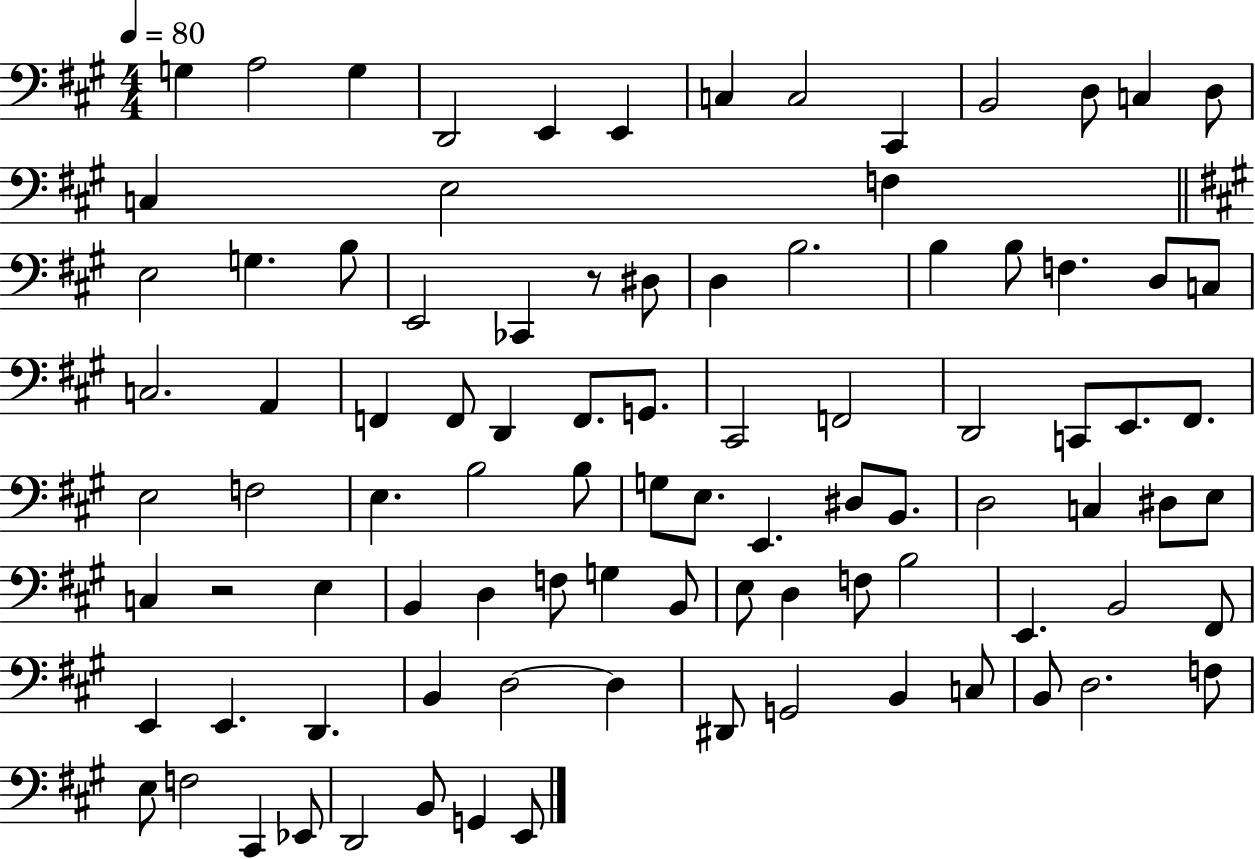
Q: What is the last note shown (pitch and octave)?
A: E2